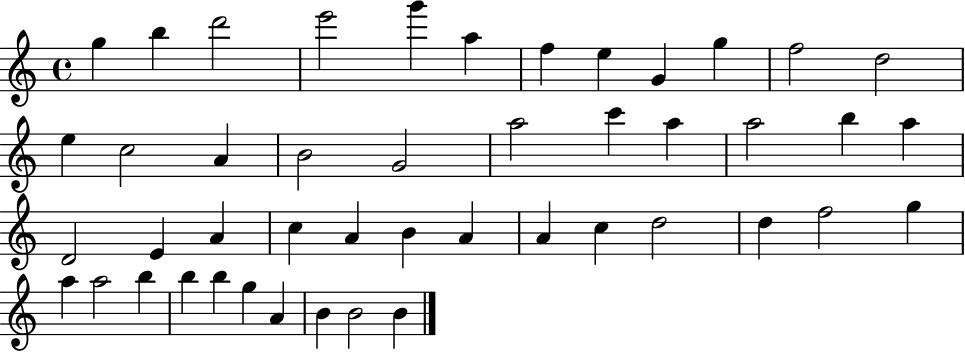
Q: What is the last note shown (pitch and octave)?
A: B4